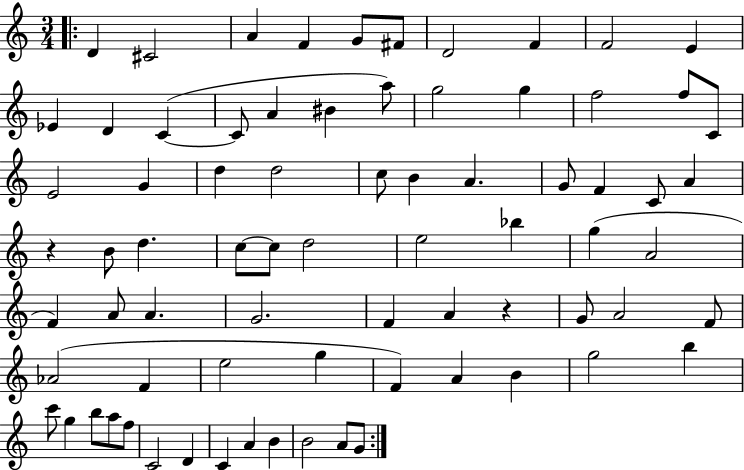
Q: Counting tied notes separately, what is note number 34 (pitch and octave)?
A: B4